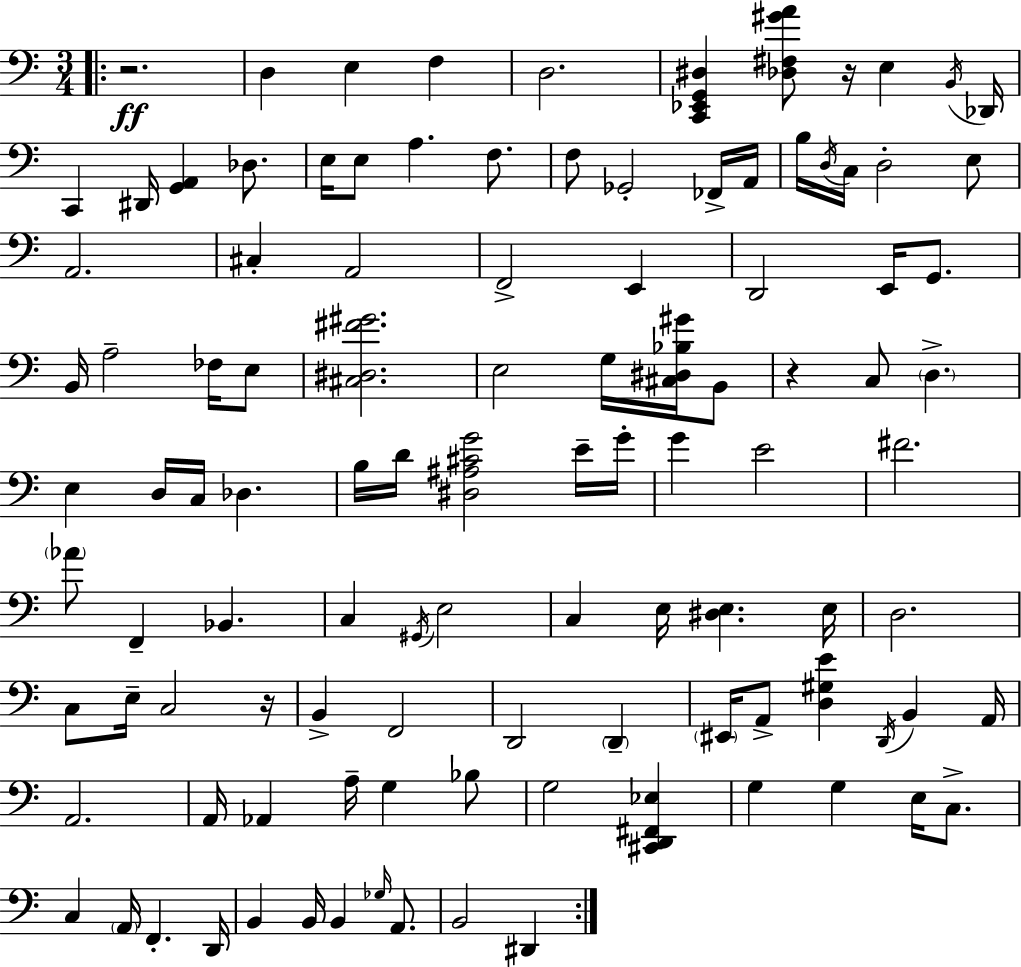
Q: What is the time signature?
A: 3/4